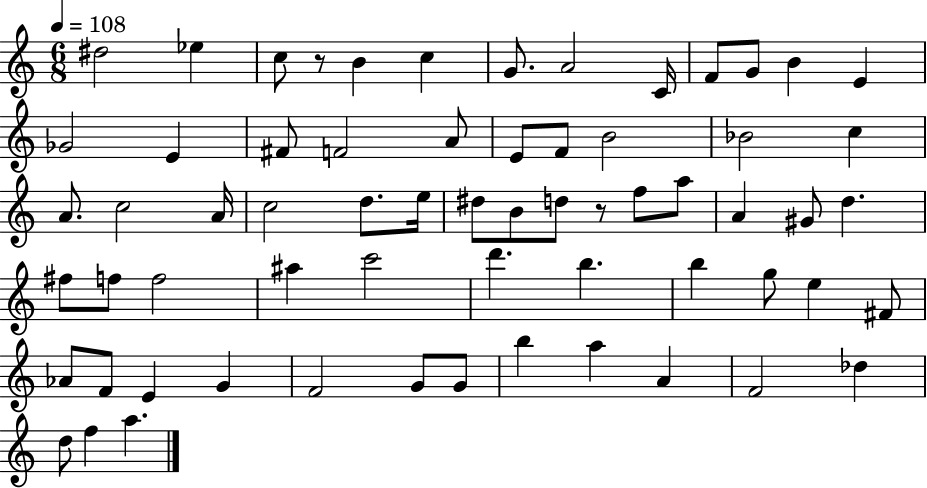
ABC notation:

X:1
T:
M:6/8
L:1/8
Q:1/4=108
K:C
^d4 _e2 | c z B2 c2 | G3/2 A4 C/2 | F G B2 E2 |
_G4 E2 | ^F =F4 A | E F B4 | _B4 c2 |
A3/2 c4 A/2 | c4 d3/2 e/2 | ^d B =d z f a | A2 ^G d3 |
^f =f =f4 | ^a2 c'4 | d'3 b3 | b2 g e2 ^F |
_A F E2 G2 | F4 G G | b2 a2 A2 | F4 _d2 |
d f2 a3 |]